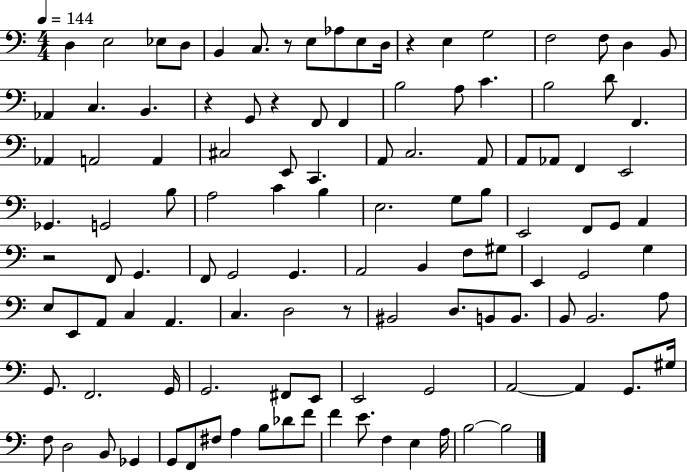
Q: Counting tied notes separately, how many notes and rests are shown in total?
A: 116